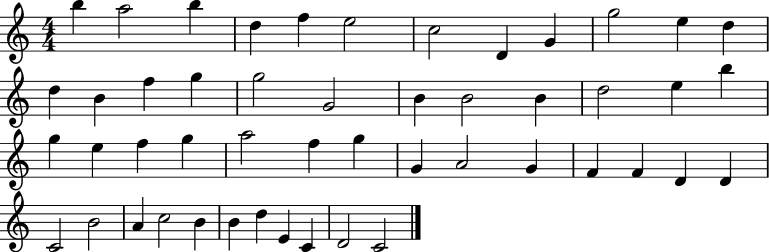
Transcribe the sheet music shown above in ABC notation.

X:1
T:
M:4/4
L:1/8
K:C
b2 a4 b2 | d2 f2 e4 | c4 D2 G2 | g4 e2 d2 |
d2 B2 f2 g2 | g4 G4 | B2 B4 B2 | d4 e2 b2 |
g2 e2 f2 g2 | a4 f2 g2 | G2 A4 G2 | F2 F2 D2 D2 |
C4 B4 | A2 c4 B2 | B2 d2 E2 C2 | D4 C4 |]